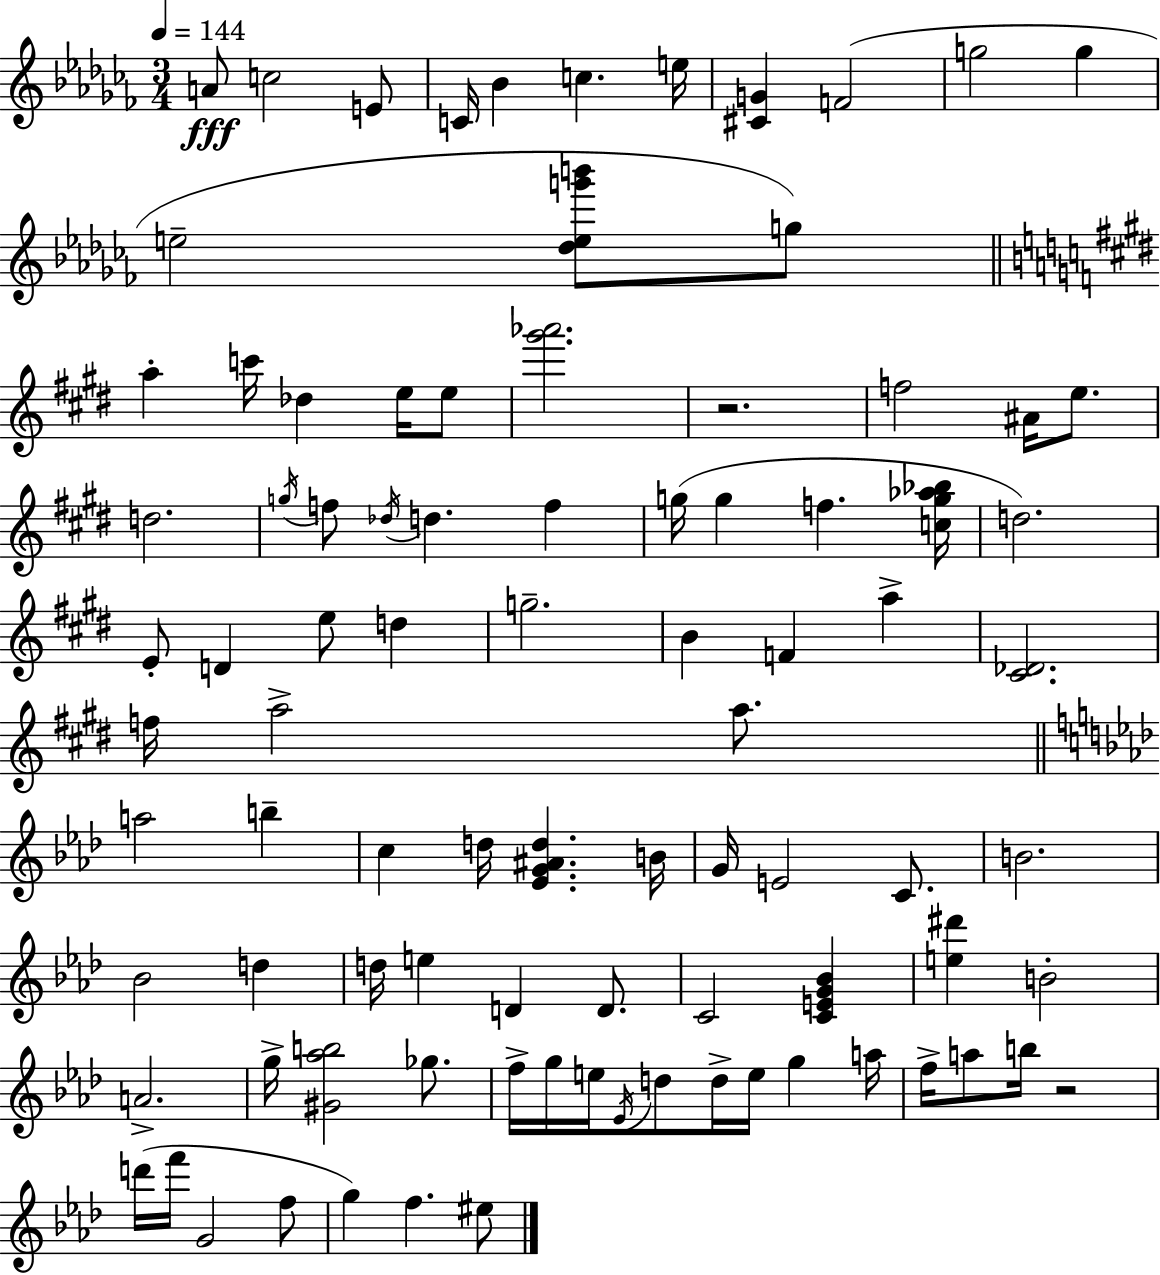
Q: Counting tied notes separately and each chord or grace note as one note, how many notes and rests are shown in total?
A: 91